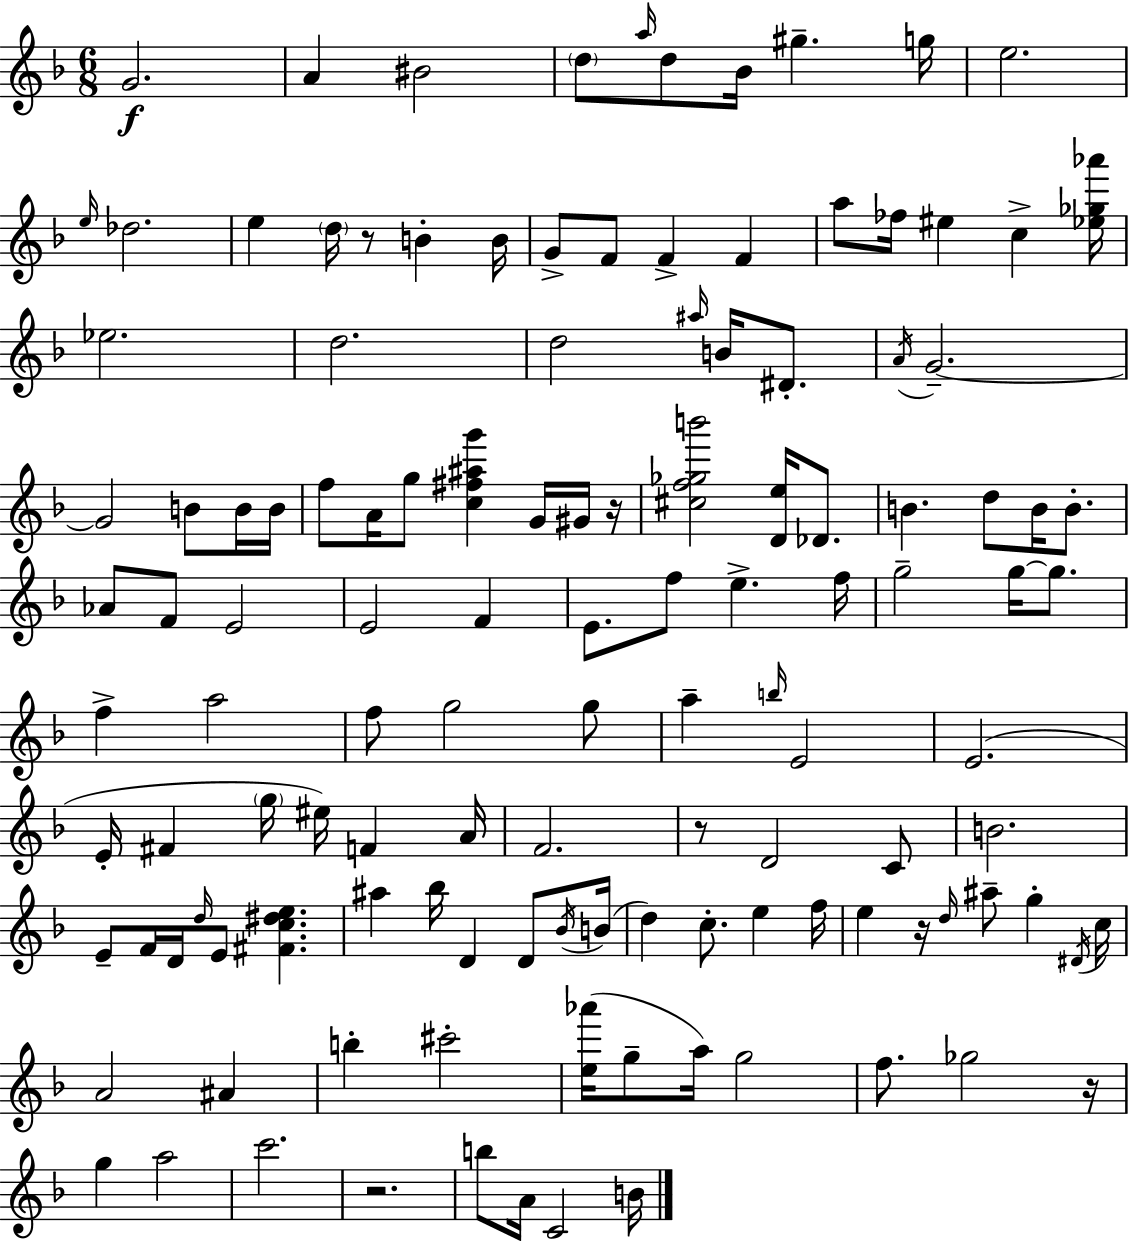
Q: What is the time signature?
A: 6/8